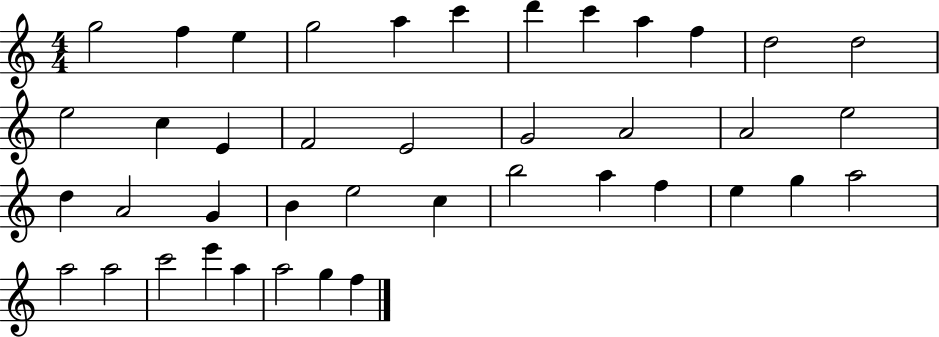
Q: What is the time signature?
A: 4/4